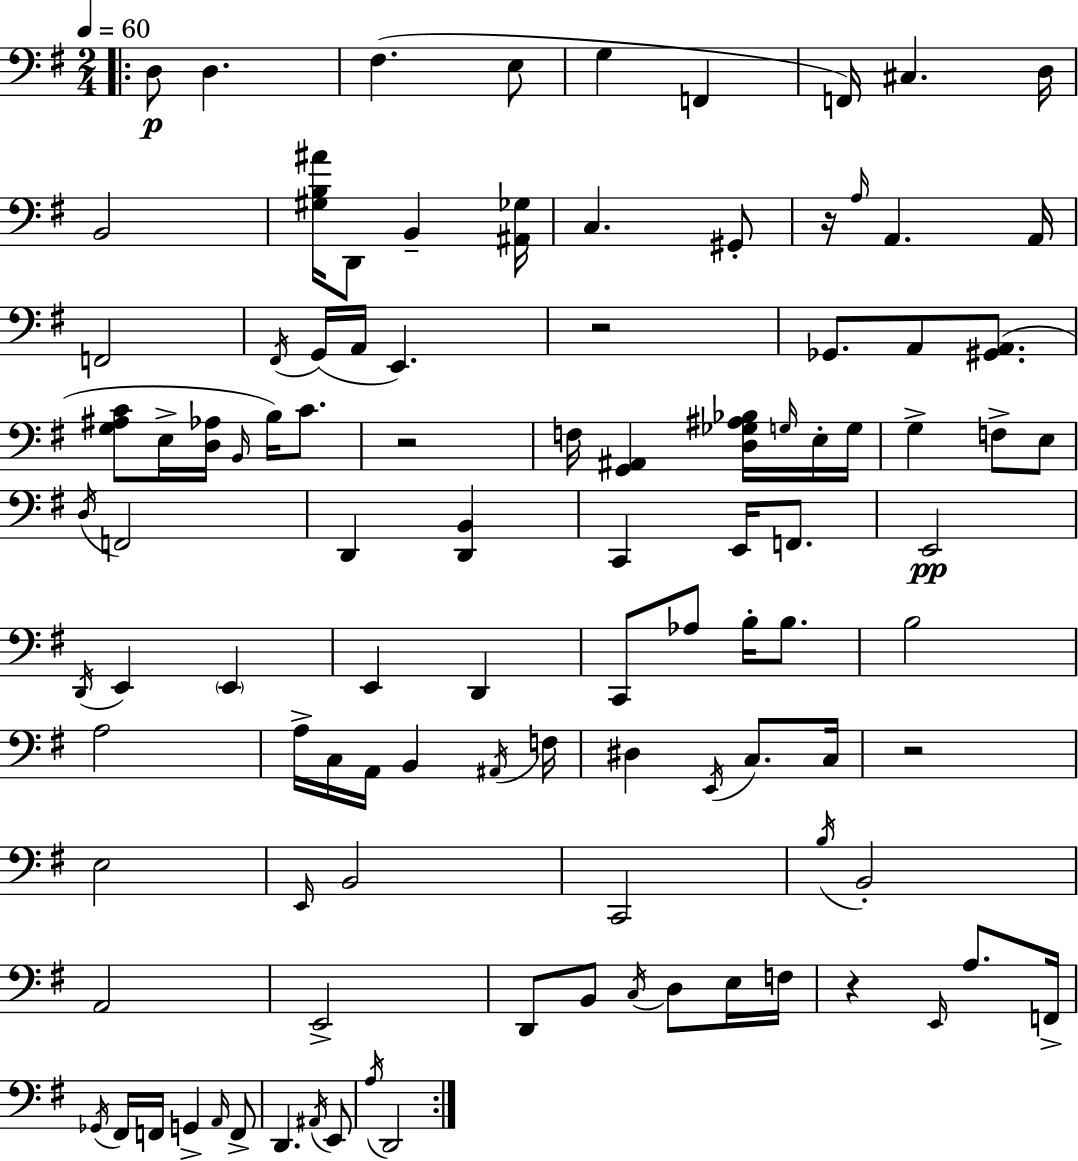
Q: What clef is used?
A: bass